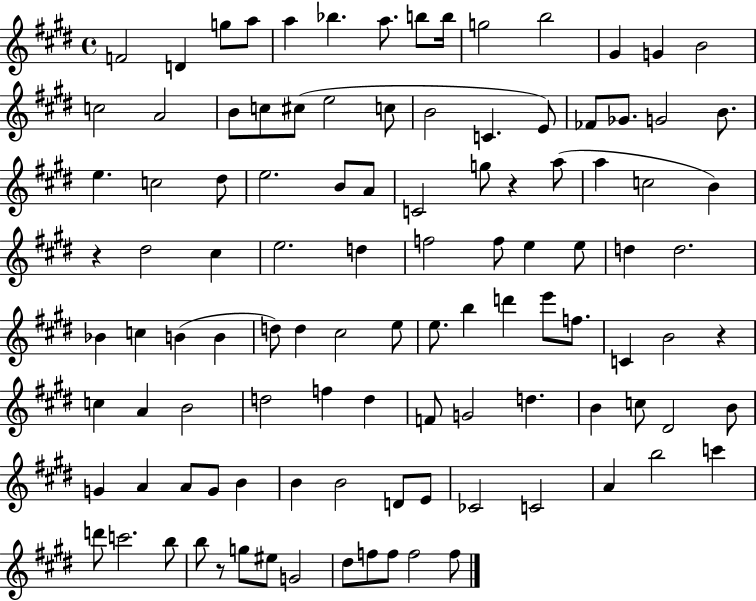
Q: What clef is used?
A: treble